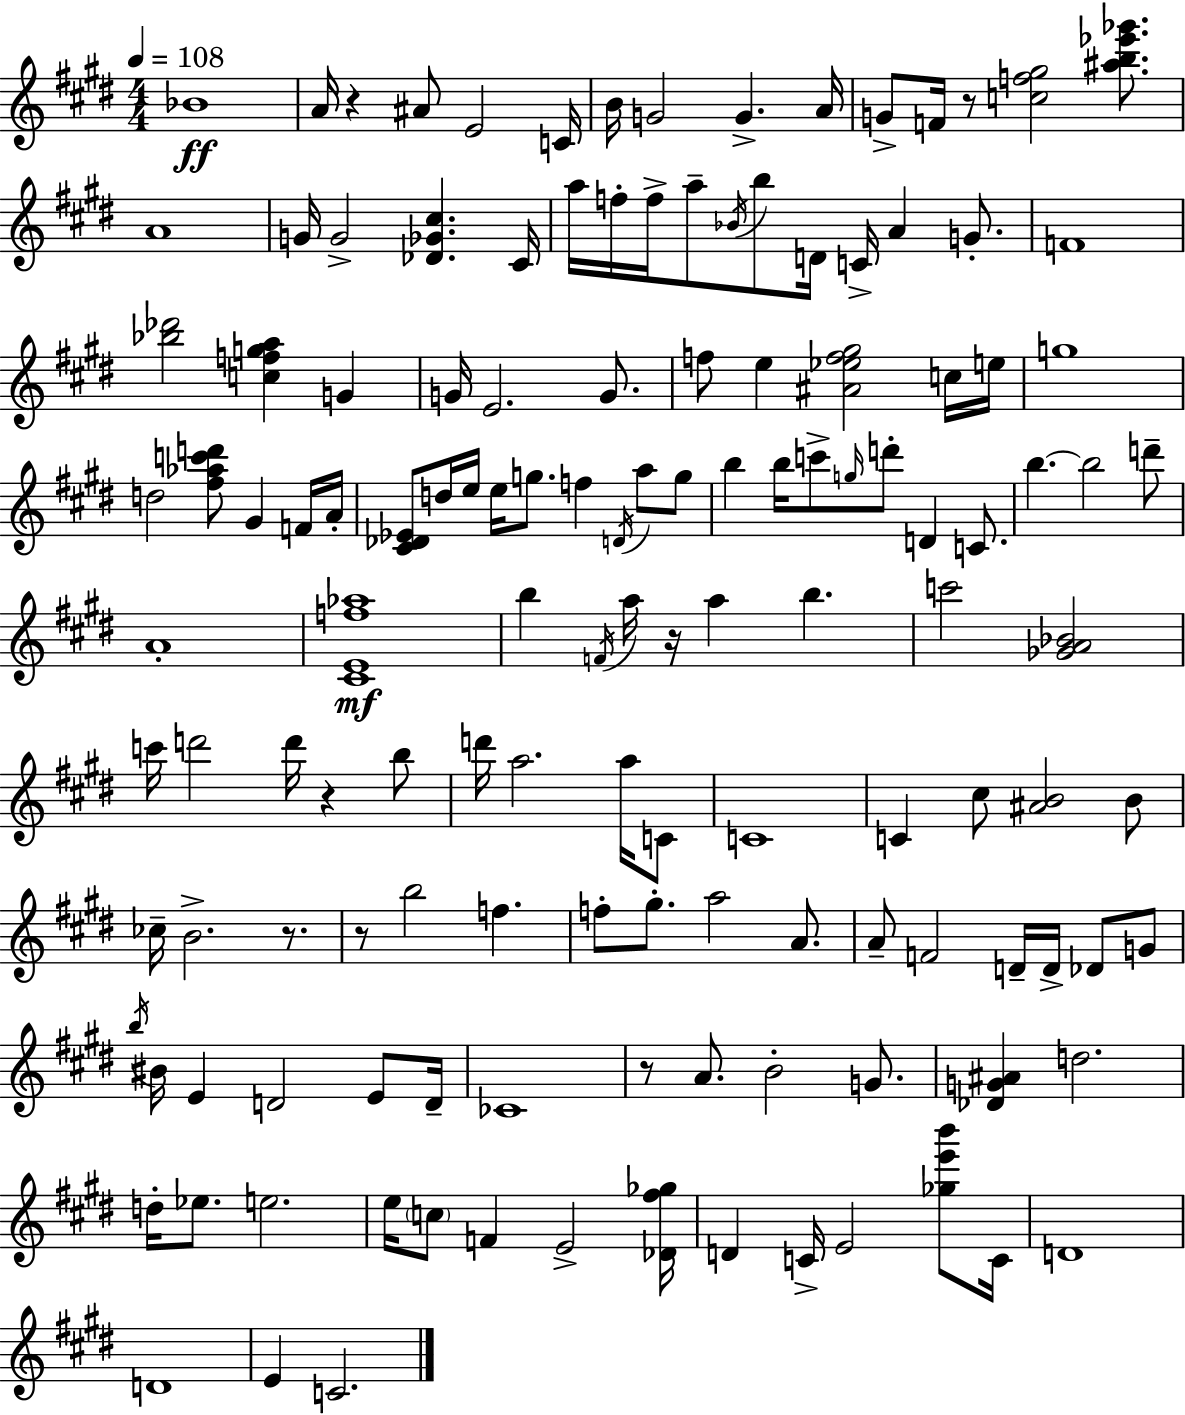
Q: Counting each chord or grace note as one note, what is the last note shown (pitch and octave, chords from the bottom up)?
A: C4